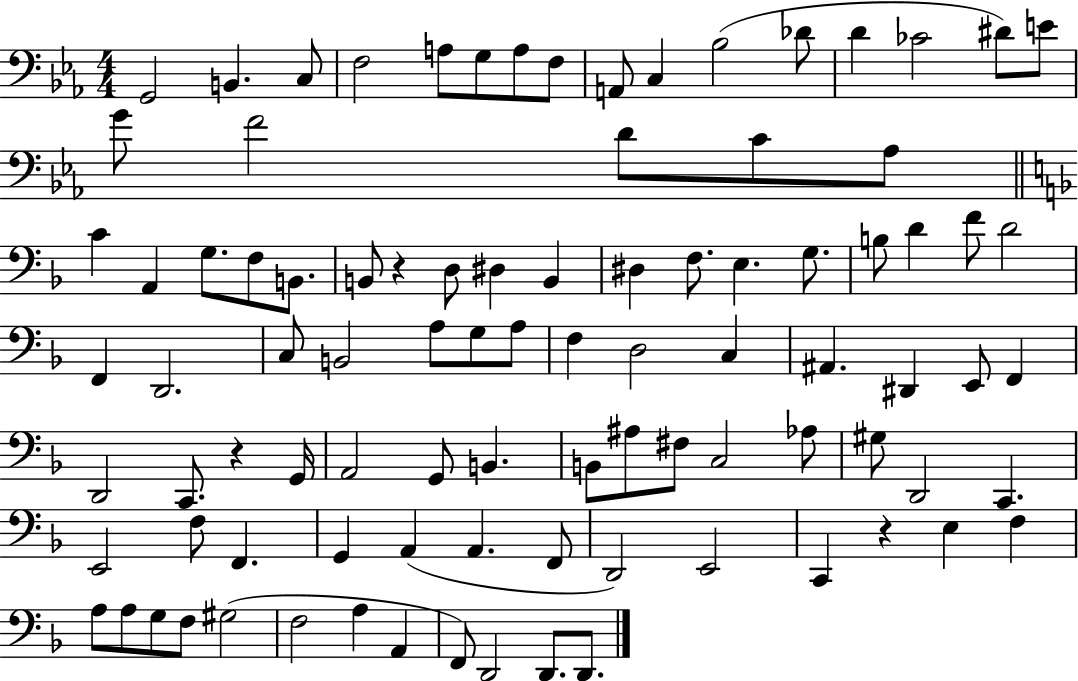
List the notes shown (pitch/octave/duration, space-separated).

G2/h B2/q. C3/e F3/h A3/e G3/e A3/e F3/e A2/e C3/q Bb3/h Db4/e D4/q Cb4/h D#4/e E4/e G4/e F4/h D4/e C4/e Ab3/e C4/q A2/q G3/e. F3/e B2/e. B2/e R/q D3/e D#3/q B2/q D#3/q F3/e. E3/q. G3/e. B3/e D4/q F4/e D4/h F2/q D2/h. C3/e B2/h A3/e G3/e A3/e F3/q D3/h C3/q A#2/q. D#2/q E2/e F2/q D2/h C2/e. R/q G2/s A2/h G2/e B2/q. B2/e A#3/e F#3/e C3/h Ab3/e G#3/e D2/h C2/q. E2/h F3/e F2/q. G2/q A2/q A2/q. F2/e D2/h E2/h C2/q R/q E3/q F3/q A3/e A3/e G3/e F3/e G#3/h F3/h A3/q A2/q F2/e D2/h D2/e. D2/e.